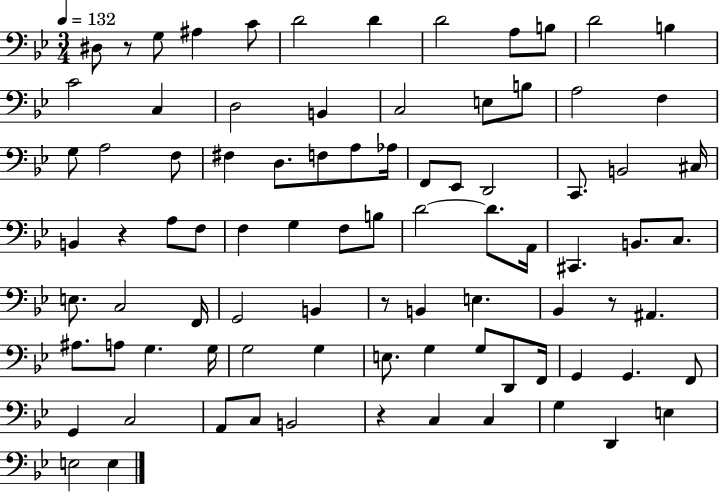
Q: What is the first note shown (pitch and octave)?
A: D#3